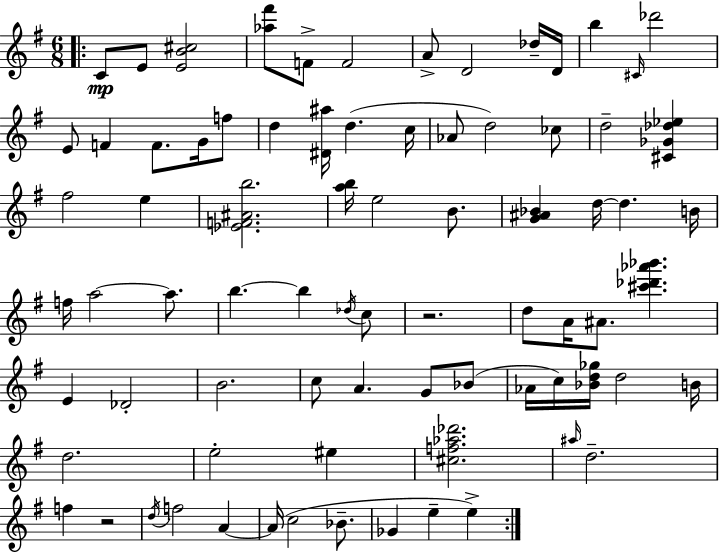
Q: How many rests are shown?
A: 2